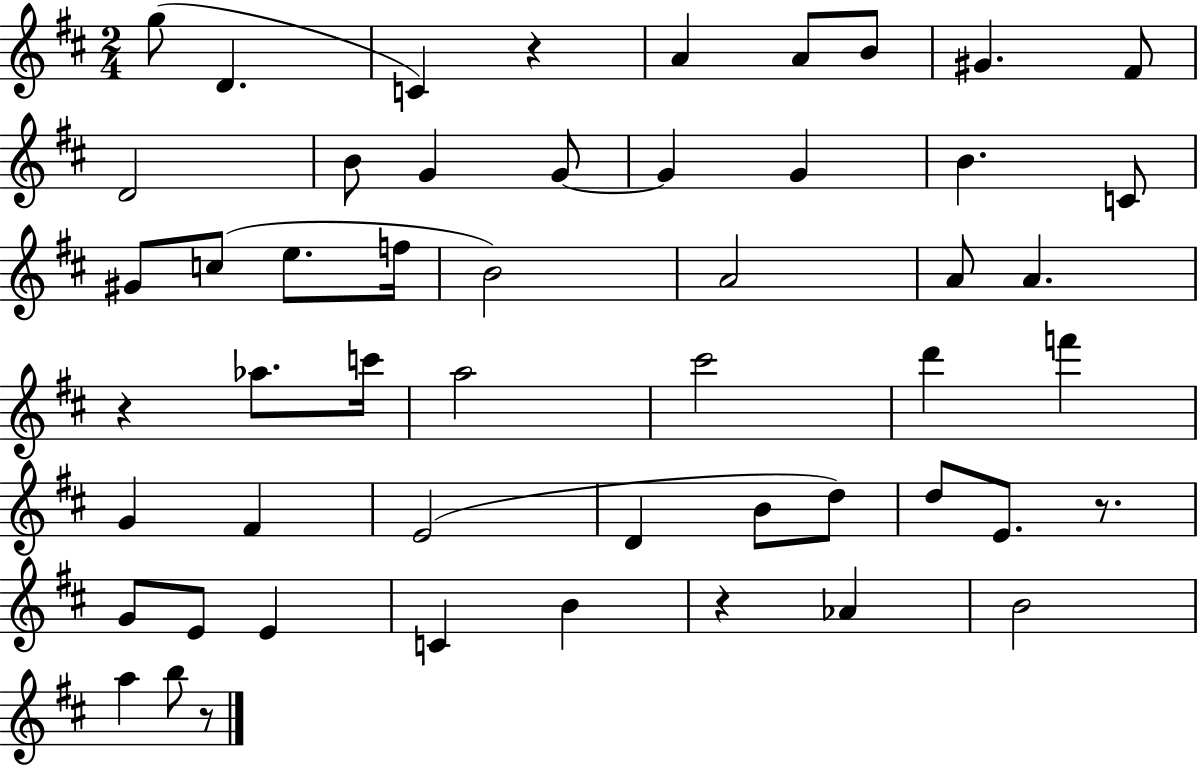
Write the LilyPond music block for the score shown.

{
  \clef treble
  \numericTimeSignature
  \time 2/4
  \key d \major
  g''8( d'4. | c'4) r4 | a'4 a'8 b'8 | gis'4. fis'8 | \break d'2 | b'8 g'4 g'8~ | g'4 g'4 | b'4. c'8 | \break gis'8 c''8( e''8. f''16 | b'2) | a'2 | a'8 a'4. | \break r4 aes''8. c'''16 | a''2 | cis'''2 | d'''4 f'''4 | \break g'4 fis'4 | e'2( | d'4 b'8 d''8) | d''8 e'8. r8. | \break g'8 e'8 e'4 | c'4 b'4 | r4 aes'4 | b'2 | \break a''4 b''8 r8 | \bar "|."
}